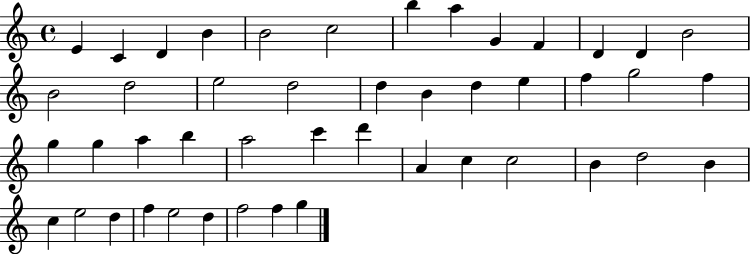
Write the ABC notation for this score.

X:1
T:
M:C
L:1/8
K:C
E2 C2 D2 B2 | B4 c4 | b2 a2 G2 F2 | D2 D2 B4 |
B4 d4 | e4 d4 | d2 B2 d2 e2 | f2 g4 f2 |
g2 g2 a2 b2 | a4 c'2 d'2 | A2 c2 c4 | B2 d4 B2 |
c2 e4 d2 | f2 e4 d2 | f4 f2 g2 |]